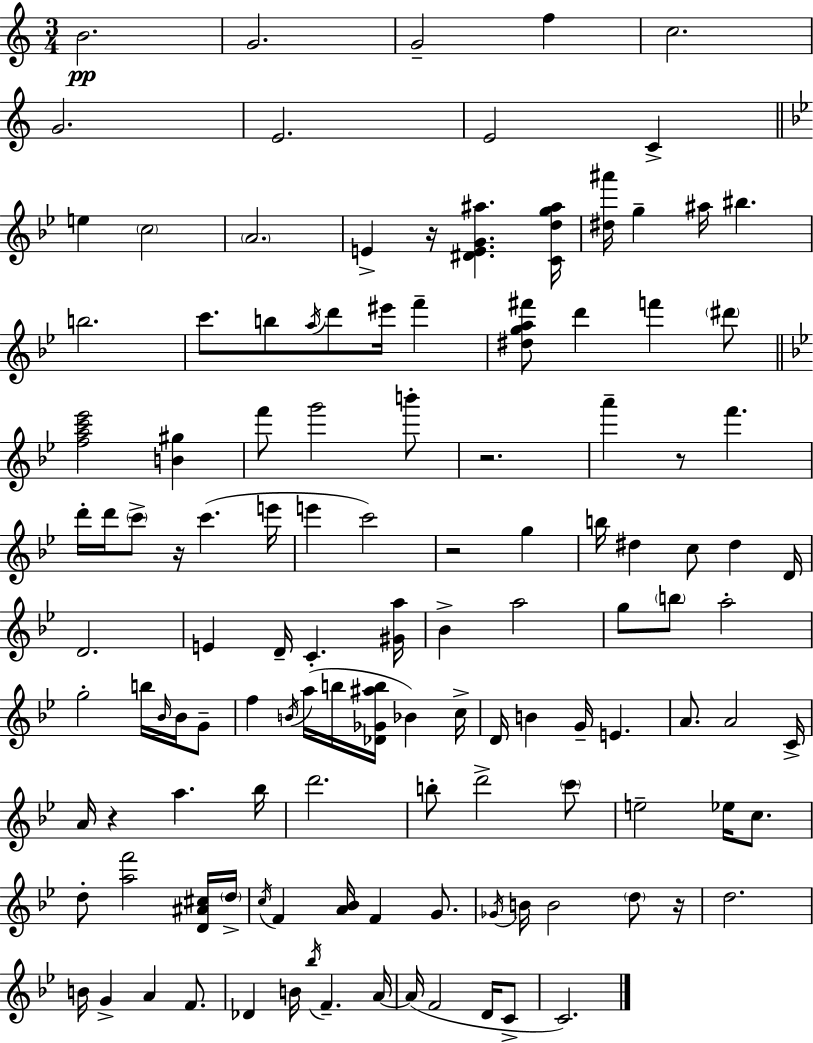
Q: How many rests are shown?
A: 7